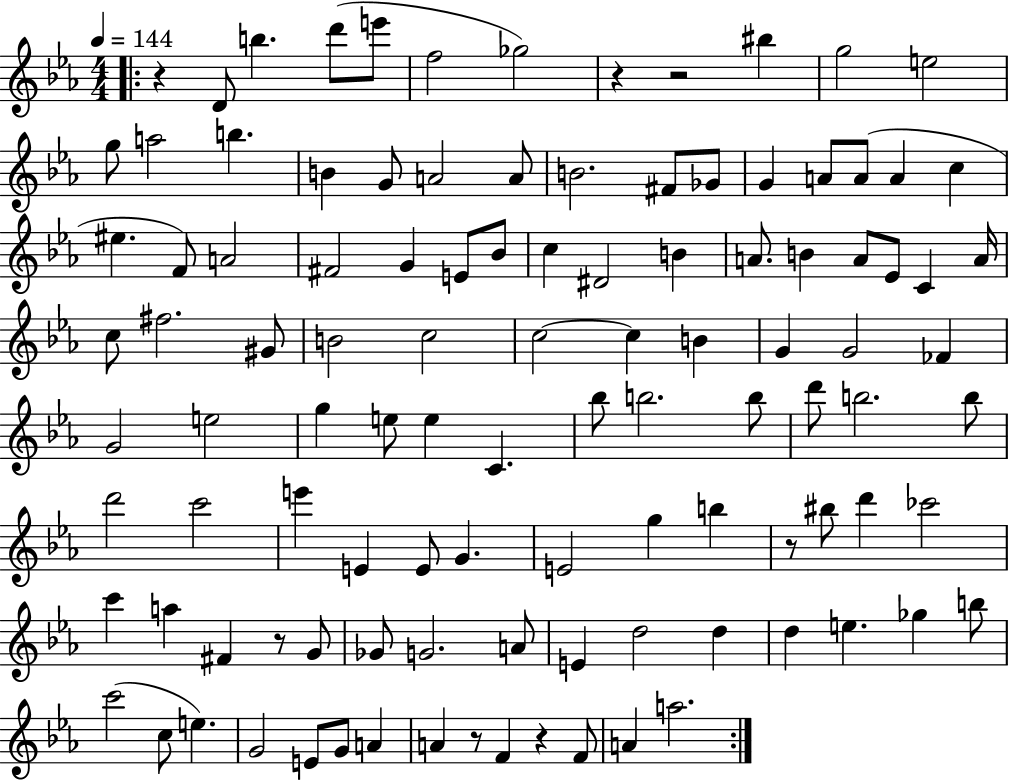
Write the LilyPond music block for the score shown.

{
  \clef treble
  \numericTimeSignature
  \time 4/4
  \key ees \major
  \tempo 4 = 144
  \repeat volta 2 { \bar ".|:" r4 d'8 b''4. d'''8( e'''8 | f''2 ges''2) | r4 r2 bis''4 | g''2 e''2 | \break g''8 a''2 b''4. | b'4 g'8 a'2 a'8 | b'2. fis'8 ges'8 | g'4 a'8 a'8( a'4 c''4 | \break eis''4. f'8) a'2 | fis'2 g'4 e'8 bes'8 | c''4 dis'2 b'4 | a'8. b'4 a'8 ees'8 c'4 a'16 | \break c''8 fis''2. gis'8 | b'2 c''2 | c''2~ c''4 b'4 | g'4 g'2 fes'4 | \break g'2 e''2 | g''4 e''8 e''4 c'4. | bes''8 b''2. b''8 | d'''8 b''2. b''8 | \break d'''2 c'''2 | e'''4 e'4 e'8 g'4. | e'2 g''4 b''4 | r8 bis''8 d'''4 ces'''2 | \break c'''4 a''4 fis'4 r8 g'8 | ges'8 g'2. a'8 | e'4 d''2 d''4 | d''4 e''4. ges''4 b''8 | \break c'''2( c''8 e''4.) | g'2 e'8 g'8 a'4 | a'4 r8 f'4 r4 f'8 | a'4 a''2. | \break }
}